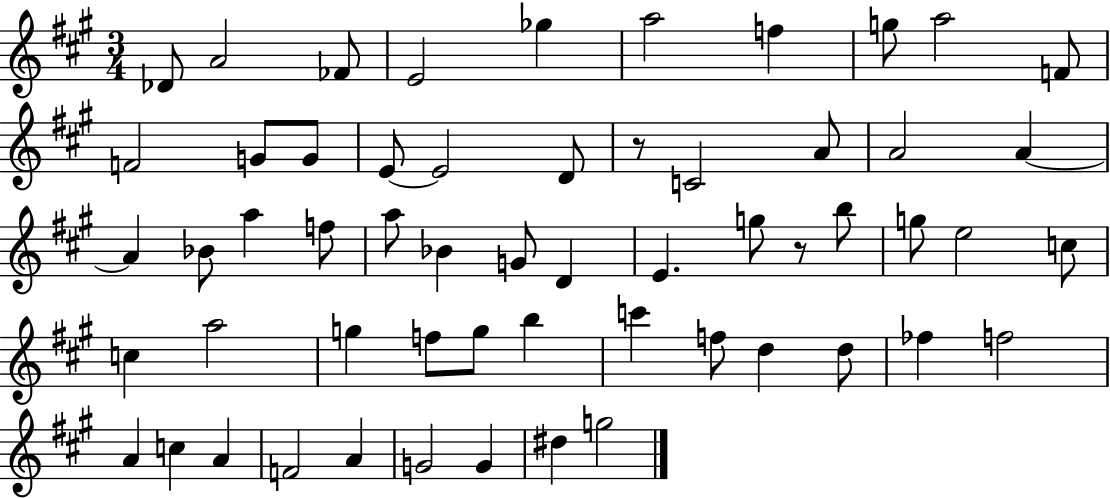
Db4/e A4/h Fb4/e E4/h Gb5/q A5/h F5/q G5/e A5/h F4/e F4/h G4/e G4/e E4/e E4/h D4/e R/e C4/h A4/e A4/h A4/q A4/q Bb4/e A5/q F5/e A5/e Bb4/q G4/e D4/q E4/q. G5/e R/e B5/e G5/e E5/h C5/e C5/q A5/h G5/q F5/e G5/e B5/q C6/q F5/e D5/q D5/e Fb5/q F5/h A4/q C5/q A4/q F4/h A4/q G4/h G4/q D#5/q G5/h